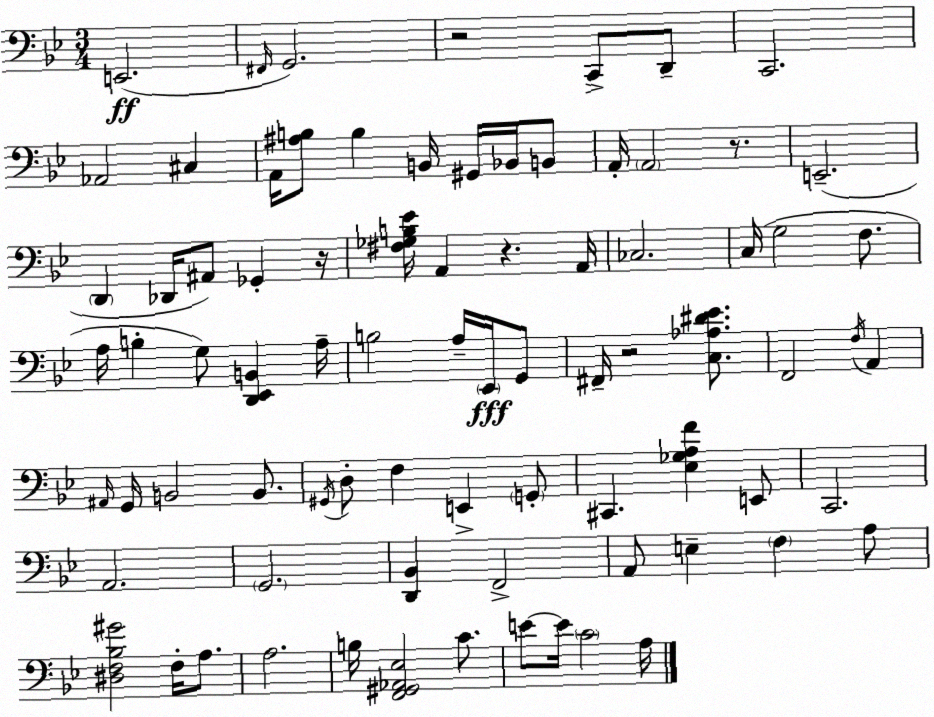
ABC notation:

X:1
T:
M:3/4
L:1/8
K:Gm clef=bass
(!ff!=E,,6 | {^F,,/2} G,,6) | z4 !accent!C,, !tenuto!D,, | C,,6 |
_A,,4 ^C,2 | A,,/2 [^A,=B,] =B,2 =B,,/2 ^G,,/2 _B,,/2 =B,, | .A,,/2 A,,4 z3/2 | (!tenuto!=E,,6 |
D,,2 _D,,/2 ^A,,) ._G,,2 z/2 | [^F,_G,=B,E]/2 A,,2 z3 A,,/2 | _C,6 | (C,/2 G,4 F,3/2 |
A,/2 .=B,2 G,) [D,,E,,=B,,]2 !tenuto!A,/2 | =B,4 !tenuto!A,/2 !fff!E,,/2 G,, | !tenuto!^F,,/2 z4 [C,_A,^DE]3/2 | F,,4 {/F,/2} A,,2 |
{^A,,/2} G,,/2 =B,,4 =B,,3/2 | {/^G,,/2} .D, F,2 !accent!=E,,2 .=G,, | ^C,,3 [E,_G,A,F]2 =E,, | C,,6 |
A,,6 | G,,6 | [D,,B,,]2 !accent!F,,4 | A,, !tenuto!=E,2 F,2 A, |
[^D,F,B,^G]4 .F,/2 A,3/2 | A,6 | =B,/2 [F,,^G,,_A,,E,]4 C3/2 | =E- =E/2 C4 A,/2 |]